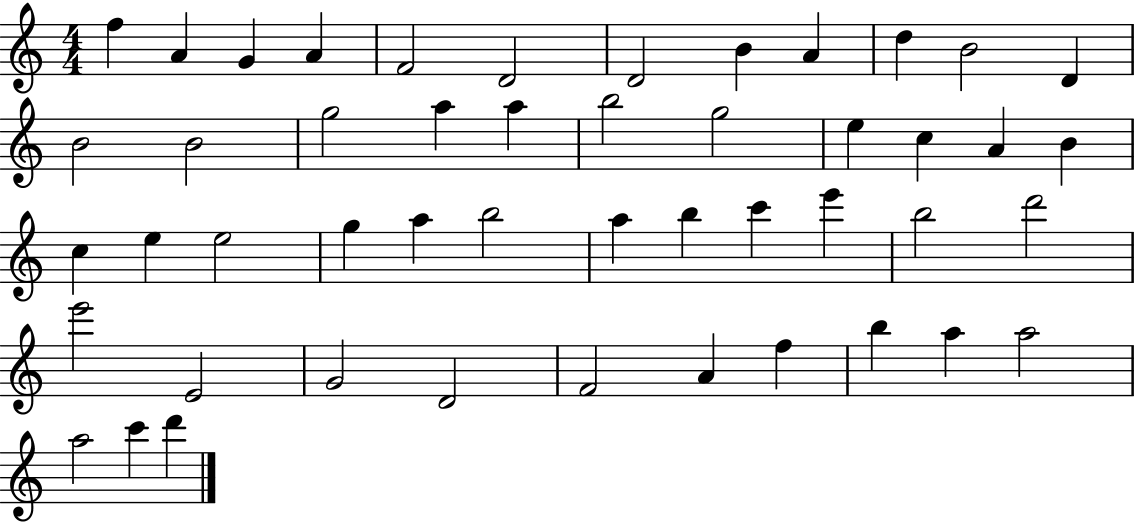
{
  \clef treble
  \numericTimeSignature
  \time 4/4
  \key c \major
  f''4 a'4 g'4 a'4 | f'2 d'2 | d'2 b'4 a'4 | d''4 b'2 d'4 | \break b'2 b'2 | g''2 a''4 a''4 | b''2 g''2 | e''4 c''4 a'4 b'4 | \break c''4 e''4 e''2 | g''4 a''4 b''2 | a''4 b''4 c'''4 e'''4 | b''2 d'''2 | \break e'''2 e'2 | g'2 d'2 | f'2 a'4 f''4 | b''4 a''4 a''2 | \break a''2 c'''4 d'''4 | \bar "|."
}